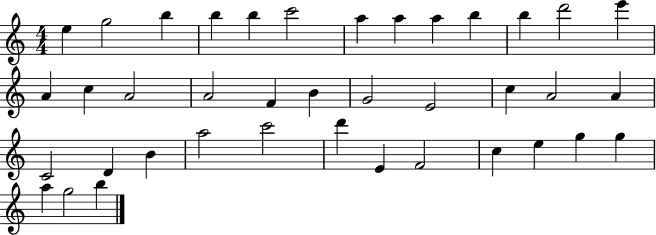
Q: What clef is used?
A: treble